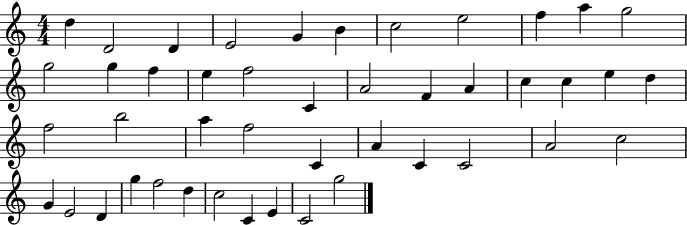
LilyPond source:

{
  \clef treble
  \numericTimeSignature
  \time 4/4
  \key c \major
  d''4 d'2 d'4 | e'2 g'4 b'4 | c''2 e''2 | f''4 a''4 g''2 | \break g''2 g''4 f''4 | e''4 f''2 c'4 | a'2 f'4 a'4 | c''4 c''4 e''4 d''4 | \break f''2 b''2 | a''4 f''2 c'4 | a'4 c'4 c'2 | a'2 c''2 | \break g'4 e'2 d'4 | g''4 f''2 d''4 | c''2 c'4 e'4 | c'2 g''2 | \break \bar "|."
}